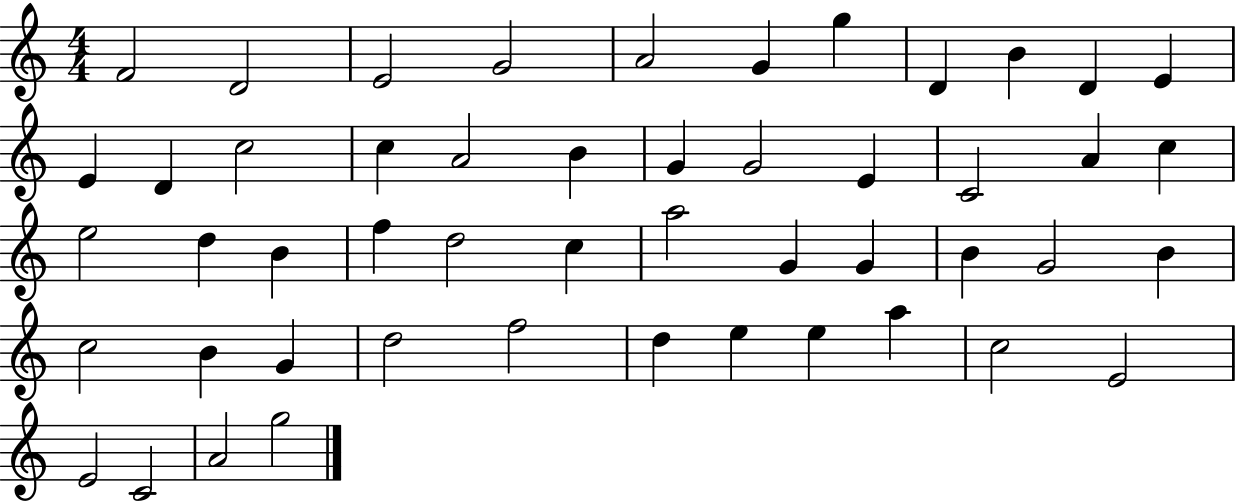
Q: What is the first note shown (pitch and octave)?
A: F4